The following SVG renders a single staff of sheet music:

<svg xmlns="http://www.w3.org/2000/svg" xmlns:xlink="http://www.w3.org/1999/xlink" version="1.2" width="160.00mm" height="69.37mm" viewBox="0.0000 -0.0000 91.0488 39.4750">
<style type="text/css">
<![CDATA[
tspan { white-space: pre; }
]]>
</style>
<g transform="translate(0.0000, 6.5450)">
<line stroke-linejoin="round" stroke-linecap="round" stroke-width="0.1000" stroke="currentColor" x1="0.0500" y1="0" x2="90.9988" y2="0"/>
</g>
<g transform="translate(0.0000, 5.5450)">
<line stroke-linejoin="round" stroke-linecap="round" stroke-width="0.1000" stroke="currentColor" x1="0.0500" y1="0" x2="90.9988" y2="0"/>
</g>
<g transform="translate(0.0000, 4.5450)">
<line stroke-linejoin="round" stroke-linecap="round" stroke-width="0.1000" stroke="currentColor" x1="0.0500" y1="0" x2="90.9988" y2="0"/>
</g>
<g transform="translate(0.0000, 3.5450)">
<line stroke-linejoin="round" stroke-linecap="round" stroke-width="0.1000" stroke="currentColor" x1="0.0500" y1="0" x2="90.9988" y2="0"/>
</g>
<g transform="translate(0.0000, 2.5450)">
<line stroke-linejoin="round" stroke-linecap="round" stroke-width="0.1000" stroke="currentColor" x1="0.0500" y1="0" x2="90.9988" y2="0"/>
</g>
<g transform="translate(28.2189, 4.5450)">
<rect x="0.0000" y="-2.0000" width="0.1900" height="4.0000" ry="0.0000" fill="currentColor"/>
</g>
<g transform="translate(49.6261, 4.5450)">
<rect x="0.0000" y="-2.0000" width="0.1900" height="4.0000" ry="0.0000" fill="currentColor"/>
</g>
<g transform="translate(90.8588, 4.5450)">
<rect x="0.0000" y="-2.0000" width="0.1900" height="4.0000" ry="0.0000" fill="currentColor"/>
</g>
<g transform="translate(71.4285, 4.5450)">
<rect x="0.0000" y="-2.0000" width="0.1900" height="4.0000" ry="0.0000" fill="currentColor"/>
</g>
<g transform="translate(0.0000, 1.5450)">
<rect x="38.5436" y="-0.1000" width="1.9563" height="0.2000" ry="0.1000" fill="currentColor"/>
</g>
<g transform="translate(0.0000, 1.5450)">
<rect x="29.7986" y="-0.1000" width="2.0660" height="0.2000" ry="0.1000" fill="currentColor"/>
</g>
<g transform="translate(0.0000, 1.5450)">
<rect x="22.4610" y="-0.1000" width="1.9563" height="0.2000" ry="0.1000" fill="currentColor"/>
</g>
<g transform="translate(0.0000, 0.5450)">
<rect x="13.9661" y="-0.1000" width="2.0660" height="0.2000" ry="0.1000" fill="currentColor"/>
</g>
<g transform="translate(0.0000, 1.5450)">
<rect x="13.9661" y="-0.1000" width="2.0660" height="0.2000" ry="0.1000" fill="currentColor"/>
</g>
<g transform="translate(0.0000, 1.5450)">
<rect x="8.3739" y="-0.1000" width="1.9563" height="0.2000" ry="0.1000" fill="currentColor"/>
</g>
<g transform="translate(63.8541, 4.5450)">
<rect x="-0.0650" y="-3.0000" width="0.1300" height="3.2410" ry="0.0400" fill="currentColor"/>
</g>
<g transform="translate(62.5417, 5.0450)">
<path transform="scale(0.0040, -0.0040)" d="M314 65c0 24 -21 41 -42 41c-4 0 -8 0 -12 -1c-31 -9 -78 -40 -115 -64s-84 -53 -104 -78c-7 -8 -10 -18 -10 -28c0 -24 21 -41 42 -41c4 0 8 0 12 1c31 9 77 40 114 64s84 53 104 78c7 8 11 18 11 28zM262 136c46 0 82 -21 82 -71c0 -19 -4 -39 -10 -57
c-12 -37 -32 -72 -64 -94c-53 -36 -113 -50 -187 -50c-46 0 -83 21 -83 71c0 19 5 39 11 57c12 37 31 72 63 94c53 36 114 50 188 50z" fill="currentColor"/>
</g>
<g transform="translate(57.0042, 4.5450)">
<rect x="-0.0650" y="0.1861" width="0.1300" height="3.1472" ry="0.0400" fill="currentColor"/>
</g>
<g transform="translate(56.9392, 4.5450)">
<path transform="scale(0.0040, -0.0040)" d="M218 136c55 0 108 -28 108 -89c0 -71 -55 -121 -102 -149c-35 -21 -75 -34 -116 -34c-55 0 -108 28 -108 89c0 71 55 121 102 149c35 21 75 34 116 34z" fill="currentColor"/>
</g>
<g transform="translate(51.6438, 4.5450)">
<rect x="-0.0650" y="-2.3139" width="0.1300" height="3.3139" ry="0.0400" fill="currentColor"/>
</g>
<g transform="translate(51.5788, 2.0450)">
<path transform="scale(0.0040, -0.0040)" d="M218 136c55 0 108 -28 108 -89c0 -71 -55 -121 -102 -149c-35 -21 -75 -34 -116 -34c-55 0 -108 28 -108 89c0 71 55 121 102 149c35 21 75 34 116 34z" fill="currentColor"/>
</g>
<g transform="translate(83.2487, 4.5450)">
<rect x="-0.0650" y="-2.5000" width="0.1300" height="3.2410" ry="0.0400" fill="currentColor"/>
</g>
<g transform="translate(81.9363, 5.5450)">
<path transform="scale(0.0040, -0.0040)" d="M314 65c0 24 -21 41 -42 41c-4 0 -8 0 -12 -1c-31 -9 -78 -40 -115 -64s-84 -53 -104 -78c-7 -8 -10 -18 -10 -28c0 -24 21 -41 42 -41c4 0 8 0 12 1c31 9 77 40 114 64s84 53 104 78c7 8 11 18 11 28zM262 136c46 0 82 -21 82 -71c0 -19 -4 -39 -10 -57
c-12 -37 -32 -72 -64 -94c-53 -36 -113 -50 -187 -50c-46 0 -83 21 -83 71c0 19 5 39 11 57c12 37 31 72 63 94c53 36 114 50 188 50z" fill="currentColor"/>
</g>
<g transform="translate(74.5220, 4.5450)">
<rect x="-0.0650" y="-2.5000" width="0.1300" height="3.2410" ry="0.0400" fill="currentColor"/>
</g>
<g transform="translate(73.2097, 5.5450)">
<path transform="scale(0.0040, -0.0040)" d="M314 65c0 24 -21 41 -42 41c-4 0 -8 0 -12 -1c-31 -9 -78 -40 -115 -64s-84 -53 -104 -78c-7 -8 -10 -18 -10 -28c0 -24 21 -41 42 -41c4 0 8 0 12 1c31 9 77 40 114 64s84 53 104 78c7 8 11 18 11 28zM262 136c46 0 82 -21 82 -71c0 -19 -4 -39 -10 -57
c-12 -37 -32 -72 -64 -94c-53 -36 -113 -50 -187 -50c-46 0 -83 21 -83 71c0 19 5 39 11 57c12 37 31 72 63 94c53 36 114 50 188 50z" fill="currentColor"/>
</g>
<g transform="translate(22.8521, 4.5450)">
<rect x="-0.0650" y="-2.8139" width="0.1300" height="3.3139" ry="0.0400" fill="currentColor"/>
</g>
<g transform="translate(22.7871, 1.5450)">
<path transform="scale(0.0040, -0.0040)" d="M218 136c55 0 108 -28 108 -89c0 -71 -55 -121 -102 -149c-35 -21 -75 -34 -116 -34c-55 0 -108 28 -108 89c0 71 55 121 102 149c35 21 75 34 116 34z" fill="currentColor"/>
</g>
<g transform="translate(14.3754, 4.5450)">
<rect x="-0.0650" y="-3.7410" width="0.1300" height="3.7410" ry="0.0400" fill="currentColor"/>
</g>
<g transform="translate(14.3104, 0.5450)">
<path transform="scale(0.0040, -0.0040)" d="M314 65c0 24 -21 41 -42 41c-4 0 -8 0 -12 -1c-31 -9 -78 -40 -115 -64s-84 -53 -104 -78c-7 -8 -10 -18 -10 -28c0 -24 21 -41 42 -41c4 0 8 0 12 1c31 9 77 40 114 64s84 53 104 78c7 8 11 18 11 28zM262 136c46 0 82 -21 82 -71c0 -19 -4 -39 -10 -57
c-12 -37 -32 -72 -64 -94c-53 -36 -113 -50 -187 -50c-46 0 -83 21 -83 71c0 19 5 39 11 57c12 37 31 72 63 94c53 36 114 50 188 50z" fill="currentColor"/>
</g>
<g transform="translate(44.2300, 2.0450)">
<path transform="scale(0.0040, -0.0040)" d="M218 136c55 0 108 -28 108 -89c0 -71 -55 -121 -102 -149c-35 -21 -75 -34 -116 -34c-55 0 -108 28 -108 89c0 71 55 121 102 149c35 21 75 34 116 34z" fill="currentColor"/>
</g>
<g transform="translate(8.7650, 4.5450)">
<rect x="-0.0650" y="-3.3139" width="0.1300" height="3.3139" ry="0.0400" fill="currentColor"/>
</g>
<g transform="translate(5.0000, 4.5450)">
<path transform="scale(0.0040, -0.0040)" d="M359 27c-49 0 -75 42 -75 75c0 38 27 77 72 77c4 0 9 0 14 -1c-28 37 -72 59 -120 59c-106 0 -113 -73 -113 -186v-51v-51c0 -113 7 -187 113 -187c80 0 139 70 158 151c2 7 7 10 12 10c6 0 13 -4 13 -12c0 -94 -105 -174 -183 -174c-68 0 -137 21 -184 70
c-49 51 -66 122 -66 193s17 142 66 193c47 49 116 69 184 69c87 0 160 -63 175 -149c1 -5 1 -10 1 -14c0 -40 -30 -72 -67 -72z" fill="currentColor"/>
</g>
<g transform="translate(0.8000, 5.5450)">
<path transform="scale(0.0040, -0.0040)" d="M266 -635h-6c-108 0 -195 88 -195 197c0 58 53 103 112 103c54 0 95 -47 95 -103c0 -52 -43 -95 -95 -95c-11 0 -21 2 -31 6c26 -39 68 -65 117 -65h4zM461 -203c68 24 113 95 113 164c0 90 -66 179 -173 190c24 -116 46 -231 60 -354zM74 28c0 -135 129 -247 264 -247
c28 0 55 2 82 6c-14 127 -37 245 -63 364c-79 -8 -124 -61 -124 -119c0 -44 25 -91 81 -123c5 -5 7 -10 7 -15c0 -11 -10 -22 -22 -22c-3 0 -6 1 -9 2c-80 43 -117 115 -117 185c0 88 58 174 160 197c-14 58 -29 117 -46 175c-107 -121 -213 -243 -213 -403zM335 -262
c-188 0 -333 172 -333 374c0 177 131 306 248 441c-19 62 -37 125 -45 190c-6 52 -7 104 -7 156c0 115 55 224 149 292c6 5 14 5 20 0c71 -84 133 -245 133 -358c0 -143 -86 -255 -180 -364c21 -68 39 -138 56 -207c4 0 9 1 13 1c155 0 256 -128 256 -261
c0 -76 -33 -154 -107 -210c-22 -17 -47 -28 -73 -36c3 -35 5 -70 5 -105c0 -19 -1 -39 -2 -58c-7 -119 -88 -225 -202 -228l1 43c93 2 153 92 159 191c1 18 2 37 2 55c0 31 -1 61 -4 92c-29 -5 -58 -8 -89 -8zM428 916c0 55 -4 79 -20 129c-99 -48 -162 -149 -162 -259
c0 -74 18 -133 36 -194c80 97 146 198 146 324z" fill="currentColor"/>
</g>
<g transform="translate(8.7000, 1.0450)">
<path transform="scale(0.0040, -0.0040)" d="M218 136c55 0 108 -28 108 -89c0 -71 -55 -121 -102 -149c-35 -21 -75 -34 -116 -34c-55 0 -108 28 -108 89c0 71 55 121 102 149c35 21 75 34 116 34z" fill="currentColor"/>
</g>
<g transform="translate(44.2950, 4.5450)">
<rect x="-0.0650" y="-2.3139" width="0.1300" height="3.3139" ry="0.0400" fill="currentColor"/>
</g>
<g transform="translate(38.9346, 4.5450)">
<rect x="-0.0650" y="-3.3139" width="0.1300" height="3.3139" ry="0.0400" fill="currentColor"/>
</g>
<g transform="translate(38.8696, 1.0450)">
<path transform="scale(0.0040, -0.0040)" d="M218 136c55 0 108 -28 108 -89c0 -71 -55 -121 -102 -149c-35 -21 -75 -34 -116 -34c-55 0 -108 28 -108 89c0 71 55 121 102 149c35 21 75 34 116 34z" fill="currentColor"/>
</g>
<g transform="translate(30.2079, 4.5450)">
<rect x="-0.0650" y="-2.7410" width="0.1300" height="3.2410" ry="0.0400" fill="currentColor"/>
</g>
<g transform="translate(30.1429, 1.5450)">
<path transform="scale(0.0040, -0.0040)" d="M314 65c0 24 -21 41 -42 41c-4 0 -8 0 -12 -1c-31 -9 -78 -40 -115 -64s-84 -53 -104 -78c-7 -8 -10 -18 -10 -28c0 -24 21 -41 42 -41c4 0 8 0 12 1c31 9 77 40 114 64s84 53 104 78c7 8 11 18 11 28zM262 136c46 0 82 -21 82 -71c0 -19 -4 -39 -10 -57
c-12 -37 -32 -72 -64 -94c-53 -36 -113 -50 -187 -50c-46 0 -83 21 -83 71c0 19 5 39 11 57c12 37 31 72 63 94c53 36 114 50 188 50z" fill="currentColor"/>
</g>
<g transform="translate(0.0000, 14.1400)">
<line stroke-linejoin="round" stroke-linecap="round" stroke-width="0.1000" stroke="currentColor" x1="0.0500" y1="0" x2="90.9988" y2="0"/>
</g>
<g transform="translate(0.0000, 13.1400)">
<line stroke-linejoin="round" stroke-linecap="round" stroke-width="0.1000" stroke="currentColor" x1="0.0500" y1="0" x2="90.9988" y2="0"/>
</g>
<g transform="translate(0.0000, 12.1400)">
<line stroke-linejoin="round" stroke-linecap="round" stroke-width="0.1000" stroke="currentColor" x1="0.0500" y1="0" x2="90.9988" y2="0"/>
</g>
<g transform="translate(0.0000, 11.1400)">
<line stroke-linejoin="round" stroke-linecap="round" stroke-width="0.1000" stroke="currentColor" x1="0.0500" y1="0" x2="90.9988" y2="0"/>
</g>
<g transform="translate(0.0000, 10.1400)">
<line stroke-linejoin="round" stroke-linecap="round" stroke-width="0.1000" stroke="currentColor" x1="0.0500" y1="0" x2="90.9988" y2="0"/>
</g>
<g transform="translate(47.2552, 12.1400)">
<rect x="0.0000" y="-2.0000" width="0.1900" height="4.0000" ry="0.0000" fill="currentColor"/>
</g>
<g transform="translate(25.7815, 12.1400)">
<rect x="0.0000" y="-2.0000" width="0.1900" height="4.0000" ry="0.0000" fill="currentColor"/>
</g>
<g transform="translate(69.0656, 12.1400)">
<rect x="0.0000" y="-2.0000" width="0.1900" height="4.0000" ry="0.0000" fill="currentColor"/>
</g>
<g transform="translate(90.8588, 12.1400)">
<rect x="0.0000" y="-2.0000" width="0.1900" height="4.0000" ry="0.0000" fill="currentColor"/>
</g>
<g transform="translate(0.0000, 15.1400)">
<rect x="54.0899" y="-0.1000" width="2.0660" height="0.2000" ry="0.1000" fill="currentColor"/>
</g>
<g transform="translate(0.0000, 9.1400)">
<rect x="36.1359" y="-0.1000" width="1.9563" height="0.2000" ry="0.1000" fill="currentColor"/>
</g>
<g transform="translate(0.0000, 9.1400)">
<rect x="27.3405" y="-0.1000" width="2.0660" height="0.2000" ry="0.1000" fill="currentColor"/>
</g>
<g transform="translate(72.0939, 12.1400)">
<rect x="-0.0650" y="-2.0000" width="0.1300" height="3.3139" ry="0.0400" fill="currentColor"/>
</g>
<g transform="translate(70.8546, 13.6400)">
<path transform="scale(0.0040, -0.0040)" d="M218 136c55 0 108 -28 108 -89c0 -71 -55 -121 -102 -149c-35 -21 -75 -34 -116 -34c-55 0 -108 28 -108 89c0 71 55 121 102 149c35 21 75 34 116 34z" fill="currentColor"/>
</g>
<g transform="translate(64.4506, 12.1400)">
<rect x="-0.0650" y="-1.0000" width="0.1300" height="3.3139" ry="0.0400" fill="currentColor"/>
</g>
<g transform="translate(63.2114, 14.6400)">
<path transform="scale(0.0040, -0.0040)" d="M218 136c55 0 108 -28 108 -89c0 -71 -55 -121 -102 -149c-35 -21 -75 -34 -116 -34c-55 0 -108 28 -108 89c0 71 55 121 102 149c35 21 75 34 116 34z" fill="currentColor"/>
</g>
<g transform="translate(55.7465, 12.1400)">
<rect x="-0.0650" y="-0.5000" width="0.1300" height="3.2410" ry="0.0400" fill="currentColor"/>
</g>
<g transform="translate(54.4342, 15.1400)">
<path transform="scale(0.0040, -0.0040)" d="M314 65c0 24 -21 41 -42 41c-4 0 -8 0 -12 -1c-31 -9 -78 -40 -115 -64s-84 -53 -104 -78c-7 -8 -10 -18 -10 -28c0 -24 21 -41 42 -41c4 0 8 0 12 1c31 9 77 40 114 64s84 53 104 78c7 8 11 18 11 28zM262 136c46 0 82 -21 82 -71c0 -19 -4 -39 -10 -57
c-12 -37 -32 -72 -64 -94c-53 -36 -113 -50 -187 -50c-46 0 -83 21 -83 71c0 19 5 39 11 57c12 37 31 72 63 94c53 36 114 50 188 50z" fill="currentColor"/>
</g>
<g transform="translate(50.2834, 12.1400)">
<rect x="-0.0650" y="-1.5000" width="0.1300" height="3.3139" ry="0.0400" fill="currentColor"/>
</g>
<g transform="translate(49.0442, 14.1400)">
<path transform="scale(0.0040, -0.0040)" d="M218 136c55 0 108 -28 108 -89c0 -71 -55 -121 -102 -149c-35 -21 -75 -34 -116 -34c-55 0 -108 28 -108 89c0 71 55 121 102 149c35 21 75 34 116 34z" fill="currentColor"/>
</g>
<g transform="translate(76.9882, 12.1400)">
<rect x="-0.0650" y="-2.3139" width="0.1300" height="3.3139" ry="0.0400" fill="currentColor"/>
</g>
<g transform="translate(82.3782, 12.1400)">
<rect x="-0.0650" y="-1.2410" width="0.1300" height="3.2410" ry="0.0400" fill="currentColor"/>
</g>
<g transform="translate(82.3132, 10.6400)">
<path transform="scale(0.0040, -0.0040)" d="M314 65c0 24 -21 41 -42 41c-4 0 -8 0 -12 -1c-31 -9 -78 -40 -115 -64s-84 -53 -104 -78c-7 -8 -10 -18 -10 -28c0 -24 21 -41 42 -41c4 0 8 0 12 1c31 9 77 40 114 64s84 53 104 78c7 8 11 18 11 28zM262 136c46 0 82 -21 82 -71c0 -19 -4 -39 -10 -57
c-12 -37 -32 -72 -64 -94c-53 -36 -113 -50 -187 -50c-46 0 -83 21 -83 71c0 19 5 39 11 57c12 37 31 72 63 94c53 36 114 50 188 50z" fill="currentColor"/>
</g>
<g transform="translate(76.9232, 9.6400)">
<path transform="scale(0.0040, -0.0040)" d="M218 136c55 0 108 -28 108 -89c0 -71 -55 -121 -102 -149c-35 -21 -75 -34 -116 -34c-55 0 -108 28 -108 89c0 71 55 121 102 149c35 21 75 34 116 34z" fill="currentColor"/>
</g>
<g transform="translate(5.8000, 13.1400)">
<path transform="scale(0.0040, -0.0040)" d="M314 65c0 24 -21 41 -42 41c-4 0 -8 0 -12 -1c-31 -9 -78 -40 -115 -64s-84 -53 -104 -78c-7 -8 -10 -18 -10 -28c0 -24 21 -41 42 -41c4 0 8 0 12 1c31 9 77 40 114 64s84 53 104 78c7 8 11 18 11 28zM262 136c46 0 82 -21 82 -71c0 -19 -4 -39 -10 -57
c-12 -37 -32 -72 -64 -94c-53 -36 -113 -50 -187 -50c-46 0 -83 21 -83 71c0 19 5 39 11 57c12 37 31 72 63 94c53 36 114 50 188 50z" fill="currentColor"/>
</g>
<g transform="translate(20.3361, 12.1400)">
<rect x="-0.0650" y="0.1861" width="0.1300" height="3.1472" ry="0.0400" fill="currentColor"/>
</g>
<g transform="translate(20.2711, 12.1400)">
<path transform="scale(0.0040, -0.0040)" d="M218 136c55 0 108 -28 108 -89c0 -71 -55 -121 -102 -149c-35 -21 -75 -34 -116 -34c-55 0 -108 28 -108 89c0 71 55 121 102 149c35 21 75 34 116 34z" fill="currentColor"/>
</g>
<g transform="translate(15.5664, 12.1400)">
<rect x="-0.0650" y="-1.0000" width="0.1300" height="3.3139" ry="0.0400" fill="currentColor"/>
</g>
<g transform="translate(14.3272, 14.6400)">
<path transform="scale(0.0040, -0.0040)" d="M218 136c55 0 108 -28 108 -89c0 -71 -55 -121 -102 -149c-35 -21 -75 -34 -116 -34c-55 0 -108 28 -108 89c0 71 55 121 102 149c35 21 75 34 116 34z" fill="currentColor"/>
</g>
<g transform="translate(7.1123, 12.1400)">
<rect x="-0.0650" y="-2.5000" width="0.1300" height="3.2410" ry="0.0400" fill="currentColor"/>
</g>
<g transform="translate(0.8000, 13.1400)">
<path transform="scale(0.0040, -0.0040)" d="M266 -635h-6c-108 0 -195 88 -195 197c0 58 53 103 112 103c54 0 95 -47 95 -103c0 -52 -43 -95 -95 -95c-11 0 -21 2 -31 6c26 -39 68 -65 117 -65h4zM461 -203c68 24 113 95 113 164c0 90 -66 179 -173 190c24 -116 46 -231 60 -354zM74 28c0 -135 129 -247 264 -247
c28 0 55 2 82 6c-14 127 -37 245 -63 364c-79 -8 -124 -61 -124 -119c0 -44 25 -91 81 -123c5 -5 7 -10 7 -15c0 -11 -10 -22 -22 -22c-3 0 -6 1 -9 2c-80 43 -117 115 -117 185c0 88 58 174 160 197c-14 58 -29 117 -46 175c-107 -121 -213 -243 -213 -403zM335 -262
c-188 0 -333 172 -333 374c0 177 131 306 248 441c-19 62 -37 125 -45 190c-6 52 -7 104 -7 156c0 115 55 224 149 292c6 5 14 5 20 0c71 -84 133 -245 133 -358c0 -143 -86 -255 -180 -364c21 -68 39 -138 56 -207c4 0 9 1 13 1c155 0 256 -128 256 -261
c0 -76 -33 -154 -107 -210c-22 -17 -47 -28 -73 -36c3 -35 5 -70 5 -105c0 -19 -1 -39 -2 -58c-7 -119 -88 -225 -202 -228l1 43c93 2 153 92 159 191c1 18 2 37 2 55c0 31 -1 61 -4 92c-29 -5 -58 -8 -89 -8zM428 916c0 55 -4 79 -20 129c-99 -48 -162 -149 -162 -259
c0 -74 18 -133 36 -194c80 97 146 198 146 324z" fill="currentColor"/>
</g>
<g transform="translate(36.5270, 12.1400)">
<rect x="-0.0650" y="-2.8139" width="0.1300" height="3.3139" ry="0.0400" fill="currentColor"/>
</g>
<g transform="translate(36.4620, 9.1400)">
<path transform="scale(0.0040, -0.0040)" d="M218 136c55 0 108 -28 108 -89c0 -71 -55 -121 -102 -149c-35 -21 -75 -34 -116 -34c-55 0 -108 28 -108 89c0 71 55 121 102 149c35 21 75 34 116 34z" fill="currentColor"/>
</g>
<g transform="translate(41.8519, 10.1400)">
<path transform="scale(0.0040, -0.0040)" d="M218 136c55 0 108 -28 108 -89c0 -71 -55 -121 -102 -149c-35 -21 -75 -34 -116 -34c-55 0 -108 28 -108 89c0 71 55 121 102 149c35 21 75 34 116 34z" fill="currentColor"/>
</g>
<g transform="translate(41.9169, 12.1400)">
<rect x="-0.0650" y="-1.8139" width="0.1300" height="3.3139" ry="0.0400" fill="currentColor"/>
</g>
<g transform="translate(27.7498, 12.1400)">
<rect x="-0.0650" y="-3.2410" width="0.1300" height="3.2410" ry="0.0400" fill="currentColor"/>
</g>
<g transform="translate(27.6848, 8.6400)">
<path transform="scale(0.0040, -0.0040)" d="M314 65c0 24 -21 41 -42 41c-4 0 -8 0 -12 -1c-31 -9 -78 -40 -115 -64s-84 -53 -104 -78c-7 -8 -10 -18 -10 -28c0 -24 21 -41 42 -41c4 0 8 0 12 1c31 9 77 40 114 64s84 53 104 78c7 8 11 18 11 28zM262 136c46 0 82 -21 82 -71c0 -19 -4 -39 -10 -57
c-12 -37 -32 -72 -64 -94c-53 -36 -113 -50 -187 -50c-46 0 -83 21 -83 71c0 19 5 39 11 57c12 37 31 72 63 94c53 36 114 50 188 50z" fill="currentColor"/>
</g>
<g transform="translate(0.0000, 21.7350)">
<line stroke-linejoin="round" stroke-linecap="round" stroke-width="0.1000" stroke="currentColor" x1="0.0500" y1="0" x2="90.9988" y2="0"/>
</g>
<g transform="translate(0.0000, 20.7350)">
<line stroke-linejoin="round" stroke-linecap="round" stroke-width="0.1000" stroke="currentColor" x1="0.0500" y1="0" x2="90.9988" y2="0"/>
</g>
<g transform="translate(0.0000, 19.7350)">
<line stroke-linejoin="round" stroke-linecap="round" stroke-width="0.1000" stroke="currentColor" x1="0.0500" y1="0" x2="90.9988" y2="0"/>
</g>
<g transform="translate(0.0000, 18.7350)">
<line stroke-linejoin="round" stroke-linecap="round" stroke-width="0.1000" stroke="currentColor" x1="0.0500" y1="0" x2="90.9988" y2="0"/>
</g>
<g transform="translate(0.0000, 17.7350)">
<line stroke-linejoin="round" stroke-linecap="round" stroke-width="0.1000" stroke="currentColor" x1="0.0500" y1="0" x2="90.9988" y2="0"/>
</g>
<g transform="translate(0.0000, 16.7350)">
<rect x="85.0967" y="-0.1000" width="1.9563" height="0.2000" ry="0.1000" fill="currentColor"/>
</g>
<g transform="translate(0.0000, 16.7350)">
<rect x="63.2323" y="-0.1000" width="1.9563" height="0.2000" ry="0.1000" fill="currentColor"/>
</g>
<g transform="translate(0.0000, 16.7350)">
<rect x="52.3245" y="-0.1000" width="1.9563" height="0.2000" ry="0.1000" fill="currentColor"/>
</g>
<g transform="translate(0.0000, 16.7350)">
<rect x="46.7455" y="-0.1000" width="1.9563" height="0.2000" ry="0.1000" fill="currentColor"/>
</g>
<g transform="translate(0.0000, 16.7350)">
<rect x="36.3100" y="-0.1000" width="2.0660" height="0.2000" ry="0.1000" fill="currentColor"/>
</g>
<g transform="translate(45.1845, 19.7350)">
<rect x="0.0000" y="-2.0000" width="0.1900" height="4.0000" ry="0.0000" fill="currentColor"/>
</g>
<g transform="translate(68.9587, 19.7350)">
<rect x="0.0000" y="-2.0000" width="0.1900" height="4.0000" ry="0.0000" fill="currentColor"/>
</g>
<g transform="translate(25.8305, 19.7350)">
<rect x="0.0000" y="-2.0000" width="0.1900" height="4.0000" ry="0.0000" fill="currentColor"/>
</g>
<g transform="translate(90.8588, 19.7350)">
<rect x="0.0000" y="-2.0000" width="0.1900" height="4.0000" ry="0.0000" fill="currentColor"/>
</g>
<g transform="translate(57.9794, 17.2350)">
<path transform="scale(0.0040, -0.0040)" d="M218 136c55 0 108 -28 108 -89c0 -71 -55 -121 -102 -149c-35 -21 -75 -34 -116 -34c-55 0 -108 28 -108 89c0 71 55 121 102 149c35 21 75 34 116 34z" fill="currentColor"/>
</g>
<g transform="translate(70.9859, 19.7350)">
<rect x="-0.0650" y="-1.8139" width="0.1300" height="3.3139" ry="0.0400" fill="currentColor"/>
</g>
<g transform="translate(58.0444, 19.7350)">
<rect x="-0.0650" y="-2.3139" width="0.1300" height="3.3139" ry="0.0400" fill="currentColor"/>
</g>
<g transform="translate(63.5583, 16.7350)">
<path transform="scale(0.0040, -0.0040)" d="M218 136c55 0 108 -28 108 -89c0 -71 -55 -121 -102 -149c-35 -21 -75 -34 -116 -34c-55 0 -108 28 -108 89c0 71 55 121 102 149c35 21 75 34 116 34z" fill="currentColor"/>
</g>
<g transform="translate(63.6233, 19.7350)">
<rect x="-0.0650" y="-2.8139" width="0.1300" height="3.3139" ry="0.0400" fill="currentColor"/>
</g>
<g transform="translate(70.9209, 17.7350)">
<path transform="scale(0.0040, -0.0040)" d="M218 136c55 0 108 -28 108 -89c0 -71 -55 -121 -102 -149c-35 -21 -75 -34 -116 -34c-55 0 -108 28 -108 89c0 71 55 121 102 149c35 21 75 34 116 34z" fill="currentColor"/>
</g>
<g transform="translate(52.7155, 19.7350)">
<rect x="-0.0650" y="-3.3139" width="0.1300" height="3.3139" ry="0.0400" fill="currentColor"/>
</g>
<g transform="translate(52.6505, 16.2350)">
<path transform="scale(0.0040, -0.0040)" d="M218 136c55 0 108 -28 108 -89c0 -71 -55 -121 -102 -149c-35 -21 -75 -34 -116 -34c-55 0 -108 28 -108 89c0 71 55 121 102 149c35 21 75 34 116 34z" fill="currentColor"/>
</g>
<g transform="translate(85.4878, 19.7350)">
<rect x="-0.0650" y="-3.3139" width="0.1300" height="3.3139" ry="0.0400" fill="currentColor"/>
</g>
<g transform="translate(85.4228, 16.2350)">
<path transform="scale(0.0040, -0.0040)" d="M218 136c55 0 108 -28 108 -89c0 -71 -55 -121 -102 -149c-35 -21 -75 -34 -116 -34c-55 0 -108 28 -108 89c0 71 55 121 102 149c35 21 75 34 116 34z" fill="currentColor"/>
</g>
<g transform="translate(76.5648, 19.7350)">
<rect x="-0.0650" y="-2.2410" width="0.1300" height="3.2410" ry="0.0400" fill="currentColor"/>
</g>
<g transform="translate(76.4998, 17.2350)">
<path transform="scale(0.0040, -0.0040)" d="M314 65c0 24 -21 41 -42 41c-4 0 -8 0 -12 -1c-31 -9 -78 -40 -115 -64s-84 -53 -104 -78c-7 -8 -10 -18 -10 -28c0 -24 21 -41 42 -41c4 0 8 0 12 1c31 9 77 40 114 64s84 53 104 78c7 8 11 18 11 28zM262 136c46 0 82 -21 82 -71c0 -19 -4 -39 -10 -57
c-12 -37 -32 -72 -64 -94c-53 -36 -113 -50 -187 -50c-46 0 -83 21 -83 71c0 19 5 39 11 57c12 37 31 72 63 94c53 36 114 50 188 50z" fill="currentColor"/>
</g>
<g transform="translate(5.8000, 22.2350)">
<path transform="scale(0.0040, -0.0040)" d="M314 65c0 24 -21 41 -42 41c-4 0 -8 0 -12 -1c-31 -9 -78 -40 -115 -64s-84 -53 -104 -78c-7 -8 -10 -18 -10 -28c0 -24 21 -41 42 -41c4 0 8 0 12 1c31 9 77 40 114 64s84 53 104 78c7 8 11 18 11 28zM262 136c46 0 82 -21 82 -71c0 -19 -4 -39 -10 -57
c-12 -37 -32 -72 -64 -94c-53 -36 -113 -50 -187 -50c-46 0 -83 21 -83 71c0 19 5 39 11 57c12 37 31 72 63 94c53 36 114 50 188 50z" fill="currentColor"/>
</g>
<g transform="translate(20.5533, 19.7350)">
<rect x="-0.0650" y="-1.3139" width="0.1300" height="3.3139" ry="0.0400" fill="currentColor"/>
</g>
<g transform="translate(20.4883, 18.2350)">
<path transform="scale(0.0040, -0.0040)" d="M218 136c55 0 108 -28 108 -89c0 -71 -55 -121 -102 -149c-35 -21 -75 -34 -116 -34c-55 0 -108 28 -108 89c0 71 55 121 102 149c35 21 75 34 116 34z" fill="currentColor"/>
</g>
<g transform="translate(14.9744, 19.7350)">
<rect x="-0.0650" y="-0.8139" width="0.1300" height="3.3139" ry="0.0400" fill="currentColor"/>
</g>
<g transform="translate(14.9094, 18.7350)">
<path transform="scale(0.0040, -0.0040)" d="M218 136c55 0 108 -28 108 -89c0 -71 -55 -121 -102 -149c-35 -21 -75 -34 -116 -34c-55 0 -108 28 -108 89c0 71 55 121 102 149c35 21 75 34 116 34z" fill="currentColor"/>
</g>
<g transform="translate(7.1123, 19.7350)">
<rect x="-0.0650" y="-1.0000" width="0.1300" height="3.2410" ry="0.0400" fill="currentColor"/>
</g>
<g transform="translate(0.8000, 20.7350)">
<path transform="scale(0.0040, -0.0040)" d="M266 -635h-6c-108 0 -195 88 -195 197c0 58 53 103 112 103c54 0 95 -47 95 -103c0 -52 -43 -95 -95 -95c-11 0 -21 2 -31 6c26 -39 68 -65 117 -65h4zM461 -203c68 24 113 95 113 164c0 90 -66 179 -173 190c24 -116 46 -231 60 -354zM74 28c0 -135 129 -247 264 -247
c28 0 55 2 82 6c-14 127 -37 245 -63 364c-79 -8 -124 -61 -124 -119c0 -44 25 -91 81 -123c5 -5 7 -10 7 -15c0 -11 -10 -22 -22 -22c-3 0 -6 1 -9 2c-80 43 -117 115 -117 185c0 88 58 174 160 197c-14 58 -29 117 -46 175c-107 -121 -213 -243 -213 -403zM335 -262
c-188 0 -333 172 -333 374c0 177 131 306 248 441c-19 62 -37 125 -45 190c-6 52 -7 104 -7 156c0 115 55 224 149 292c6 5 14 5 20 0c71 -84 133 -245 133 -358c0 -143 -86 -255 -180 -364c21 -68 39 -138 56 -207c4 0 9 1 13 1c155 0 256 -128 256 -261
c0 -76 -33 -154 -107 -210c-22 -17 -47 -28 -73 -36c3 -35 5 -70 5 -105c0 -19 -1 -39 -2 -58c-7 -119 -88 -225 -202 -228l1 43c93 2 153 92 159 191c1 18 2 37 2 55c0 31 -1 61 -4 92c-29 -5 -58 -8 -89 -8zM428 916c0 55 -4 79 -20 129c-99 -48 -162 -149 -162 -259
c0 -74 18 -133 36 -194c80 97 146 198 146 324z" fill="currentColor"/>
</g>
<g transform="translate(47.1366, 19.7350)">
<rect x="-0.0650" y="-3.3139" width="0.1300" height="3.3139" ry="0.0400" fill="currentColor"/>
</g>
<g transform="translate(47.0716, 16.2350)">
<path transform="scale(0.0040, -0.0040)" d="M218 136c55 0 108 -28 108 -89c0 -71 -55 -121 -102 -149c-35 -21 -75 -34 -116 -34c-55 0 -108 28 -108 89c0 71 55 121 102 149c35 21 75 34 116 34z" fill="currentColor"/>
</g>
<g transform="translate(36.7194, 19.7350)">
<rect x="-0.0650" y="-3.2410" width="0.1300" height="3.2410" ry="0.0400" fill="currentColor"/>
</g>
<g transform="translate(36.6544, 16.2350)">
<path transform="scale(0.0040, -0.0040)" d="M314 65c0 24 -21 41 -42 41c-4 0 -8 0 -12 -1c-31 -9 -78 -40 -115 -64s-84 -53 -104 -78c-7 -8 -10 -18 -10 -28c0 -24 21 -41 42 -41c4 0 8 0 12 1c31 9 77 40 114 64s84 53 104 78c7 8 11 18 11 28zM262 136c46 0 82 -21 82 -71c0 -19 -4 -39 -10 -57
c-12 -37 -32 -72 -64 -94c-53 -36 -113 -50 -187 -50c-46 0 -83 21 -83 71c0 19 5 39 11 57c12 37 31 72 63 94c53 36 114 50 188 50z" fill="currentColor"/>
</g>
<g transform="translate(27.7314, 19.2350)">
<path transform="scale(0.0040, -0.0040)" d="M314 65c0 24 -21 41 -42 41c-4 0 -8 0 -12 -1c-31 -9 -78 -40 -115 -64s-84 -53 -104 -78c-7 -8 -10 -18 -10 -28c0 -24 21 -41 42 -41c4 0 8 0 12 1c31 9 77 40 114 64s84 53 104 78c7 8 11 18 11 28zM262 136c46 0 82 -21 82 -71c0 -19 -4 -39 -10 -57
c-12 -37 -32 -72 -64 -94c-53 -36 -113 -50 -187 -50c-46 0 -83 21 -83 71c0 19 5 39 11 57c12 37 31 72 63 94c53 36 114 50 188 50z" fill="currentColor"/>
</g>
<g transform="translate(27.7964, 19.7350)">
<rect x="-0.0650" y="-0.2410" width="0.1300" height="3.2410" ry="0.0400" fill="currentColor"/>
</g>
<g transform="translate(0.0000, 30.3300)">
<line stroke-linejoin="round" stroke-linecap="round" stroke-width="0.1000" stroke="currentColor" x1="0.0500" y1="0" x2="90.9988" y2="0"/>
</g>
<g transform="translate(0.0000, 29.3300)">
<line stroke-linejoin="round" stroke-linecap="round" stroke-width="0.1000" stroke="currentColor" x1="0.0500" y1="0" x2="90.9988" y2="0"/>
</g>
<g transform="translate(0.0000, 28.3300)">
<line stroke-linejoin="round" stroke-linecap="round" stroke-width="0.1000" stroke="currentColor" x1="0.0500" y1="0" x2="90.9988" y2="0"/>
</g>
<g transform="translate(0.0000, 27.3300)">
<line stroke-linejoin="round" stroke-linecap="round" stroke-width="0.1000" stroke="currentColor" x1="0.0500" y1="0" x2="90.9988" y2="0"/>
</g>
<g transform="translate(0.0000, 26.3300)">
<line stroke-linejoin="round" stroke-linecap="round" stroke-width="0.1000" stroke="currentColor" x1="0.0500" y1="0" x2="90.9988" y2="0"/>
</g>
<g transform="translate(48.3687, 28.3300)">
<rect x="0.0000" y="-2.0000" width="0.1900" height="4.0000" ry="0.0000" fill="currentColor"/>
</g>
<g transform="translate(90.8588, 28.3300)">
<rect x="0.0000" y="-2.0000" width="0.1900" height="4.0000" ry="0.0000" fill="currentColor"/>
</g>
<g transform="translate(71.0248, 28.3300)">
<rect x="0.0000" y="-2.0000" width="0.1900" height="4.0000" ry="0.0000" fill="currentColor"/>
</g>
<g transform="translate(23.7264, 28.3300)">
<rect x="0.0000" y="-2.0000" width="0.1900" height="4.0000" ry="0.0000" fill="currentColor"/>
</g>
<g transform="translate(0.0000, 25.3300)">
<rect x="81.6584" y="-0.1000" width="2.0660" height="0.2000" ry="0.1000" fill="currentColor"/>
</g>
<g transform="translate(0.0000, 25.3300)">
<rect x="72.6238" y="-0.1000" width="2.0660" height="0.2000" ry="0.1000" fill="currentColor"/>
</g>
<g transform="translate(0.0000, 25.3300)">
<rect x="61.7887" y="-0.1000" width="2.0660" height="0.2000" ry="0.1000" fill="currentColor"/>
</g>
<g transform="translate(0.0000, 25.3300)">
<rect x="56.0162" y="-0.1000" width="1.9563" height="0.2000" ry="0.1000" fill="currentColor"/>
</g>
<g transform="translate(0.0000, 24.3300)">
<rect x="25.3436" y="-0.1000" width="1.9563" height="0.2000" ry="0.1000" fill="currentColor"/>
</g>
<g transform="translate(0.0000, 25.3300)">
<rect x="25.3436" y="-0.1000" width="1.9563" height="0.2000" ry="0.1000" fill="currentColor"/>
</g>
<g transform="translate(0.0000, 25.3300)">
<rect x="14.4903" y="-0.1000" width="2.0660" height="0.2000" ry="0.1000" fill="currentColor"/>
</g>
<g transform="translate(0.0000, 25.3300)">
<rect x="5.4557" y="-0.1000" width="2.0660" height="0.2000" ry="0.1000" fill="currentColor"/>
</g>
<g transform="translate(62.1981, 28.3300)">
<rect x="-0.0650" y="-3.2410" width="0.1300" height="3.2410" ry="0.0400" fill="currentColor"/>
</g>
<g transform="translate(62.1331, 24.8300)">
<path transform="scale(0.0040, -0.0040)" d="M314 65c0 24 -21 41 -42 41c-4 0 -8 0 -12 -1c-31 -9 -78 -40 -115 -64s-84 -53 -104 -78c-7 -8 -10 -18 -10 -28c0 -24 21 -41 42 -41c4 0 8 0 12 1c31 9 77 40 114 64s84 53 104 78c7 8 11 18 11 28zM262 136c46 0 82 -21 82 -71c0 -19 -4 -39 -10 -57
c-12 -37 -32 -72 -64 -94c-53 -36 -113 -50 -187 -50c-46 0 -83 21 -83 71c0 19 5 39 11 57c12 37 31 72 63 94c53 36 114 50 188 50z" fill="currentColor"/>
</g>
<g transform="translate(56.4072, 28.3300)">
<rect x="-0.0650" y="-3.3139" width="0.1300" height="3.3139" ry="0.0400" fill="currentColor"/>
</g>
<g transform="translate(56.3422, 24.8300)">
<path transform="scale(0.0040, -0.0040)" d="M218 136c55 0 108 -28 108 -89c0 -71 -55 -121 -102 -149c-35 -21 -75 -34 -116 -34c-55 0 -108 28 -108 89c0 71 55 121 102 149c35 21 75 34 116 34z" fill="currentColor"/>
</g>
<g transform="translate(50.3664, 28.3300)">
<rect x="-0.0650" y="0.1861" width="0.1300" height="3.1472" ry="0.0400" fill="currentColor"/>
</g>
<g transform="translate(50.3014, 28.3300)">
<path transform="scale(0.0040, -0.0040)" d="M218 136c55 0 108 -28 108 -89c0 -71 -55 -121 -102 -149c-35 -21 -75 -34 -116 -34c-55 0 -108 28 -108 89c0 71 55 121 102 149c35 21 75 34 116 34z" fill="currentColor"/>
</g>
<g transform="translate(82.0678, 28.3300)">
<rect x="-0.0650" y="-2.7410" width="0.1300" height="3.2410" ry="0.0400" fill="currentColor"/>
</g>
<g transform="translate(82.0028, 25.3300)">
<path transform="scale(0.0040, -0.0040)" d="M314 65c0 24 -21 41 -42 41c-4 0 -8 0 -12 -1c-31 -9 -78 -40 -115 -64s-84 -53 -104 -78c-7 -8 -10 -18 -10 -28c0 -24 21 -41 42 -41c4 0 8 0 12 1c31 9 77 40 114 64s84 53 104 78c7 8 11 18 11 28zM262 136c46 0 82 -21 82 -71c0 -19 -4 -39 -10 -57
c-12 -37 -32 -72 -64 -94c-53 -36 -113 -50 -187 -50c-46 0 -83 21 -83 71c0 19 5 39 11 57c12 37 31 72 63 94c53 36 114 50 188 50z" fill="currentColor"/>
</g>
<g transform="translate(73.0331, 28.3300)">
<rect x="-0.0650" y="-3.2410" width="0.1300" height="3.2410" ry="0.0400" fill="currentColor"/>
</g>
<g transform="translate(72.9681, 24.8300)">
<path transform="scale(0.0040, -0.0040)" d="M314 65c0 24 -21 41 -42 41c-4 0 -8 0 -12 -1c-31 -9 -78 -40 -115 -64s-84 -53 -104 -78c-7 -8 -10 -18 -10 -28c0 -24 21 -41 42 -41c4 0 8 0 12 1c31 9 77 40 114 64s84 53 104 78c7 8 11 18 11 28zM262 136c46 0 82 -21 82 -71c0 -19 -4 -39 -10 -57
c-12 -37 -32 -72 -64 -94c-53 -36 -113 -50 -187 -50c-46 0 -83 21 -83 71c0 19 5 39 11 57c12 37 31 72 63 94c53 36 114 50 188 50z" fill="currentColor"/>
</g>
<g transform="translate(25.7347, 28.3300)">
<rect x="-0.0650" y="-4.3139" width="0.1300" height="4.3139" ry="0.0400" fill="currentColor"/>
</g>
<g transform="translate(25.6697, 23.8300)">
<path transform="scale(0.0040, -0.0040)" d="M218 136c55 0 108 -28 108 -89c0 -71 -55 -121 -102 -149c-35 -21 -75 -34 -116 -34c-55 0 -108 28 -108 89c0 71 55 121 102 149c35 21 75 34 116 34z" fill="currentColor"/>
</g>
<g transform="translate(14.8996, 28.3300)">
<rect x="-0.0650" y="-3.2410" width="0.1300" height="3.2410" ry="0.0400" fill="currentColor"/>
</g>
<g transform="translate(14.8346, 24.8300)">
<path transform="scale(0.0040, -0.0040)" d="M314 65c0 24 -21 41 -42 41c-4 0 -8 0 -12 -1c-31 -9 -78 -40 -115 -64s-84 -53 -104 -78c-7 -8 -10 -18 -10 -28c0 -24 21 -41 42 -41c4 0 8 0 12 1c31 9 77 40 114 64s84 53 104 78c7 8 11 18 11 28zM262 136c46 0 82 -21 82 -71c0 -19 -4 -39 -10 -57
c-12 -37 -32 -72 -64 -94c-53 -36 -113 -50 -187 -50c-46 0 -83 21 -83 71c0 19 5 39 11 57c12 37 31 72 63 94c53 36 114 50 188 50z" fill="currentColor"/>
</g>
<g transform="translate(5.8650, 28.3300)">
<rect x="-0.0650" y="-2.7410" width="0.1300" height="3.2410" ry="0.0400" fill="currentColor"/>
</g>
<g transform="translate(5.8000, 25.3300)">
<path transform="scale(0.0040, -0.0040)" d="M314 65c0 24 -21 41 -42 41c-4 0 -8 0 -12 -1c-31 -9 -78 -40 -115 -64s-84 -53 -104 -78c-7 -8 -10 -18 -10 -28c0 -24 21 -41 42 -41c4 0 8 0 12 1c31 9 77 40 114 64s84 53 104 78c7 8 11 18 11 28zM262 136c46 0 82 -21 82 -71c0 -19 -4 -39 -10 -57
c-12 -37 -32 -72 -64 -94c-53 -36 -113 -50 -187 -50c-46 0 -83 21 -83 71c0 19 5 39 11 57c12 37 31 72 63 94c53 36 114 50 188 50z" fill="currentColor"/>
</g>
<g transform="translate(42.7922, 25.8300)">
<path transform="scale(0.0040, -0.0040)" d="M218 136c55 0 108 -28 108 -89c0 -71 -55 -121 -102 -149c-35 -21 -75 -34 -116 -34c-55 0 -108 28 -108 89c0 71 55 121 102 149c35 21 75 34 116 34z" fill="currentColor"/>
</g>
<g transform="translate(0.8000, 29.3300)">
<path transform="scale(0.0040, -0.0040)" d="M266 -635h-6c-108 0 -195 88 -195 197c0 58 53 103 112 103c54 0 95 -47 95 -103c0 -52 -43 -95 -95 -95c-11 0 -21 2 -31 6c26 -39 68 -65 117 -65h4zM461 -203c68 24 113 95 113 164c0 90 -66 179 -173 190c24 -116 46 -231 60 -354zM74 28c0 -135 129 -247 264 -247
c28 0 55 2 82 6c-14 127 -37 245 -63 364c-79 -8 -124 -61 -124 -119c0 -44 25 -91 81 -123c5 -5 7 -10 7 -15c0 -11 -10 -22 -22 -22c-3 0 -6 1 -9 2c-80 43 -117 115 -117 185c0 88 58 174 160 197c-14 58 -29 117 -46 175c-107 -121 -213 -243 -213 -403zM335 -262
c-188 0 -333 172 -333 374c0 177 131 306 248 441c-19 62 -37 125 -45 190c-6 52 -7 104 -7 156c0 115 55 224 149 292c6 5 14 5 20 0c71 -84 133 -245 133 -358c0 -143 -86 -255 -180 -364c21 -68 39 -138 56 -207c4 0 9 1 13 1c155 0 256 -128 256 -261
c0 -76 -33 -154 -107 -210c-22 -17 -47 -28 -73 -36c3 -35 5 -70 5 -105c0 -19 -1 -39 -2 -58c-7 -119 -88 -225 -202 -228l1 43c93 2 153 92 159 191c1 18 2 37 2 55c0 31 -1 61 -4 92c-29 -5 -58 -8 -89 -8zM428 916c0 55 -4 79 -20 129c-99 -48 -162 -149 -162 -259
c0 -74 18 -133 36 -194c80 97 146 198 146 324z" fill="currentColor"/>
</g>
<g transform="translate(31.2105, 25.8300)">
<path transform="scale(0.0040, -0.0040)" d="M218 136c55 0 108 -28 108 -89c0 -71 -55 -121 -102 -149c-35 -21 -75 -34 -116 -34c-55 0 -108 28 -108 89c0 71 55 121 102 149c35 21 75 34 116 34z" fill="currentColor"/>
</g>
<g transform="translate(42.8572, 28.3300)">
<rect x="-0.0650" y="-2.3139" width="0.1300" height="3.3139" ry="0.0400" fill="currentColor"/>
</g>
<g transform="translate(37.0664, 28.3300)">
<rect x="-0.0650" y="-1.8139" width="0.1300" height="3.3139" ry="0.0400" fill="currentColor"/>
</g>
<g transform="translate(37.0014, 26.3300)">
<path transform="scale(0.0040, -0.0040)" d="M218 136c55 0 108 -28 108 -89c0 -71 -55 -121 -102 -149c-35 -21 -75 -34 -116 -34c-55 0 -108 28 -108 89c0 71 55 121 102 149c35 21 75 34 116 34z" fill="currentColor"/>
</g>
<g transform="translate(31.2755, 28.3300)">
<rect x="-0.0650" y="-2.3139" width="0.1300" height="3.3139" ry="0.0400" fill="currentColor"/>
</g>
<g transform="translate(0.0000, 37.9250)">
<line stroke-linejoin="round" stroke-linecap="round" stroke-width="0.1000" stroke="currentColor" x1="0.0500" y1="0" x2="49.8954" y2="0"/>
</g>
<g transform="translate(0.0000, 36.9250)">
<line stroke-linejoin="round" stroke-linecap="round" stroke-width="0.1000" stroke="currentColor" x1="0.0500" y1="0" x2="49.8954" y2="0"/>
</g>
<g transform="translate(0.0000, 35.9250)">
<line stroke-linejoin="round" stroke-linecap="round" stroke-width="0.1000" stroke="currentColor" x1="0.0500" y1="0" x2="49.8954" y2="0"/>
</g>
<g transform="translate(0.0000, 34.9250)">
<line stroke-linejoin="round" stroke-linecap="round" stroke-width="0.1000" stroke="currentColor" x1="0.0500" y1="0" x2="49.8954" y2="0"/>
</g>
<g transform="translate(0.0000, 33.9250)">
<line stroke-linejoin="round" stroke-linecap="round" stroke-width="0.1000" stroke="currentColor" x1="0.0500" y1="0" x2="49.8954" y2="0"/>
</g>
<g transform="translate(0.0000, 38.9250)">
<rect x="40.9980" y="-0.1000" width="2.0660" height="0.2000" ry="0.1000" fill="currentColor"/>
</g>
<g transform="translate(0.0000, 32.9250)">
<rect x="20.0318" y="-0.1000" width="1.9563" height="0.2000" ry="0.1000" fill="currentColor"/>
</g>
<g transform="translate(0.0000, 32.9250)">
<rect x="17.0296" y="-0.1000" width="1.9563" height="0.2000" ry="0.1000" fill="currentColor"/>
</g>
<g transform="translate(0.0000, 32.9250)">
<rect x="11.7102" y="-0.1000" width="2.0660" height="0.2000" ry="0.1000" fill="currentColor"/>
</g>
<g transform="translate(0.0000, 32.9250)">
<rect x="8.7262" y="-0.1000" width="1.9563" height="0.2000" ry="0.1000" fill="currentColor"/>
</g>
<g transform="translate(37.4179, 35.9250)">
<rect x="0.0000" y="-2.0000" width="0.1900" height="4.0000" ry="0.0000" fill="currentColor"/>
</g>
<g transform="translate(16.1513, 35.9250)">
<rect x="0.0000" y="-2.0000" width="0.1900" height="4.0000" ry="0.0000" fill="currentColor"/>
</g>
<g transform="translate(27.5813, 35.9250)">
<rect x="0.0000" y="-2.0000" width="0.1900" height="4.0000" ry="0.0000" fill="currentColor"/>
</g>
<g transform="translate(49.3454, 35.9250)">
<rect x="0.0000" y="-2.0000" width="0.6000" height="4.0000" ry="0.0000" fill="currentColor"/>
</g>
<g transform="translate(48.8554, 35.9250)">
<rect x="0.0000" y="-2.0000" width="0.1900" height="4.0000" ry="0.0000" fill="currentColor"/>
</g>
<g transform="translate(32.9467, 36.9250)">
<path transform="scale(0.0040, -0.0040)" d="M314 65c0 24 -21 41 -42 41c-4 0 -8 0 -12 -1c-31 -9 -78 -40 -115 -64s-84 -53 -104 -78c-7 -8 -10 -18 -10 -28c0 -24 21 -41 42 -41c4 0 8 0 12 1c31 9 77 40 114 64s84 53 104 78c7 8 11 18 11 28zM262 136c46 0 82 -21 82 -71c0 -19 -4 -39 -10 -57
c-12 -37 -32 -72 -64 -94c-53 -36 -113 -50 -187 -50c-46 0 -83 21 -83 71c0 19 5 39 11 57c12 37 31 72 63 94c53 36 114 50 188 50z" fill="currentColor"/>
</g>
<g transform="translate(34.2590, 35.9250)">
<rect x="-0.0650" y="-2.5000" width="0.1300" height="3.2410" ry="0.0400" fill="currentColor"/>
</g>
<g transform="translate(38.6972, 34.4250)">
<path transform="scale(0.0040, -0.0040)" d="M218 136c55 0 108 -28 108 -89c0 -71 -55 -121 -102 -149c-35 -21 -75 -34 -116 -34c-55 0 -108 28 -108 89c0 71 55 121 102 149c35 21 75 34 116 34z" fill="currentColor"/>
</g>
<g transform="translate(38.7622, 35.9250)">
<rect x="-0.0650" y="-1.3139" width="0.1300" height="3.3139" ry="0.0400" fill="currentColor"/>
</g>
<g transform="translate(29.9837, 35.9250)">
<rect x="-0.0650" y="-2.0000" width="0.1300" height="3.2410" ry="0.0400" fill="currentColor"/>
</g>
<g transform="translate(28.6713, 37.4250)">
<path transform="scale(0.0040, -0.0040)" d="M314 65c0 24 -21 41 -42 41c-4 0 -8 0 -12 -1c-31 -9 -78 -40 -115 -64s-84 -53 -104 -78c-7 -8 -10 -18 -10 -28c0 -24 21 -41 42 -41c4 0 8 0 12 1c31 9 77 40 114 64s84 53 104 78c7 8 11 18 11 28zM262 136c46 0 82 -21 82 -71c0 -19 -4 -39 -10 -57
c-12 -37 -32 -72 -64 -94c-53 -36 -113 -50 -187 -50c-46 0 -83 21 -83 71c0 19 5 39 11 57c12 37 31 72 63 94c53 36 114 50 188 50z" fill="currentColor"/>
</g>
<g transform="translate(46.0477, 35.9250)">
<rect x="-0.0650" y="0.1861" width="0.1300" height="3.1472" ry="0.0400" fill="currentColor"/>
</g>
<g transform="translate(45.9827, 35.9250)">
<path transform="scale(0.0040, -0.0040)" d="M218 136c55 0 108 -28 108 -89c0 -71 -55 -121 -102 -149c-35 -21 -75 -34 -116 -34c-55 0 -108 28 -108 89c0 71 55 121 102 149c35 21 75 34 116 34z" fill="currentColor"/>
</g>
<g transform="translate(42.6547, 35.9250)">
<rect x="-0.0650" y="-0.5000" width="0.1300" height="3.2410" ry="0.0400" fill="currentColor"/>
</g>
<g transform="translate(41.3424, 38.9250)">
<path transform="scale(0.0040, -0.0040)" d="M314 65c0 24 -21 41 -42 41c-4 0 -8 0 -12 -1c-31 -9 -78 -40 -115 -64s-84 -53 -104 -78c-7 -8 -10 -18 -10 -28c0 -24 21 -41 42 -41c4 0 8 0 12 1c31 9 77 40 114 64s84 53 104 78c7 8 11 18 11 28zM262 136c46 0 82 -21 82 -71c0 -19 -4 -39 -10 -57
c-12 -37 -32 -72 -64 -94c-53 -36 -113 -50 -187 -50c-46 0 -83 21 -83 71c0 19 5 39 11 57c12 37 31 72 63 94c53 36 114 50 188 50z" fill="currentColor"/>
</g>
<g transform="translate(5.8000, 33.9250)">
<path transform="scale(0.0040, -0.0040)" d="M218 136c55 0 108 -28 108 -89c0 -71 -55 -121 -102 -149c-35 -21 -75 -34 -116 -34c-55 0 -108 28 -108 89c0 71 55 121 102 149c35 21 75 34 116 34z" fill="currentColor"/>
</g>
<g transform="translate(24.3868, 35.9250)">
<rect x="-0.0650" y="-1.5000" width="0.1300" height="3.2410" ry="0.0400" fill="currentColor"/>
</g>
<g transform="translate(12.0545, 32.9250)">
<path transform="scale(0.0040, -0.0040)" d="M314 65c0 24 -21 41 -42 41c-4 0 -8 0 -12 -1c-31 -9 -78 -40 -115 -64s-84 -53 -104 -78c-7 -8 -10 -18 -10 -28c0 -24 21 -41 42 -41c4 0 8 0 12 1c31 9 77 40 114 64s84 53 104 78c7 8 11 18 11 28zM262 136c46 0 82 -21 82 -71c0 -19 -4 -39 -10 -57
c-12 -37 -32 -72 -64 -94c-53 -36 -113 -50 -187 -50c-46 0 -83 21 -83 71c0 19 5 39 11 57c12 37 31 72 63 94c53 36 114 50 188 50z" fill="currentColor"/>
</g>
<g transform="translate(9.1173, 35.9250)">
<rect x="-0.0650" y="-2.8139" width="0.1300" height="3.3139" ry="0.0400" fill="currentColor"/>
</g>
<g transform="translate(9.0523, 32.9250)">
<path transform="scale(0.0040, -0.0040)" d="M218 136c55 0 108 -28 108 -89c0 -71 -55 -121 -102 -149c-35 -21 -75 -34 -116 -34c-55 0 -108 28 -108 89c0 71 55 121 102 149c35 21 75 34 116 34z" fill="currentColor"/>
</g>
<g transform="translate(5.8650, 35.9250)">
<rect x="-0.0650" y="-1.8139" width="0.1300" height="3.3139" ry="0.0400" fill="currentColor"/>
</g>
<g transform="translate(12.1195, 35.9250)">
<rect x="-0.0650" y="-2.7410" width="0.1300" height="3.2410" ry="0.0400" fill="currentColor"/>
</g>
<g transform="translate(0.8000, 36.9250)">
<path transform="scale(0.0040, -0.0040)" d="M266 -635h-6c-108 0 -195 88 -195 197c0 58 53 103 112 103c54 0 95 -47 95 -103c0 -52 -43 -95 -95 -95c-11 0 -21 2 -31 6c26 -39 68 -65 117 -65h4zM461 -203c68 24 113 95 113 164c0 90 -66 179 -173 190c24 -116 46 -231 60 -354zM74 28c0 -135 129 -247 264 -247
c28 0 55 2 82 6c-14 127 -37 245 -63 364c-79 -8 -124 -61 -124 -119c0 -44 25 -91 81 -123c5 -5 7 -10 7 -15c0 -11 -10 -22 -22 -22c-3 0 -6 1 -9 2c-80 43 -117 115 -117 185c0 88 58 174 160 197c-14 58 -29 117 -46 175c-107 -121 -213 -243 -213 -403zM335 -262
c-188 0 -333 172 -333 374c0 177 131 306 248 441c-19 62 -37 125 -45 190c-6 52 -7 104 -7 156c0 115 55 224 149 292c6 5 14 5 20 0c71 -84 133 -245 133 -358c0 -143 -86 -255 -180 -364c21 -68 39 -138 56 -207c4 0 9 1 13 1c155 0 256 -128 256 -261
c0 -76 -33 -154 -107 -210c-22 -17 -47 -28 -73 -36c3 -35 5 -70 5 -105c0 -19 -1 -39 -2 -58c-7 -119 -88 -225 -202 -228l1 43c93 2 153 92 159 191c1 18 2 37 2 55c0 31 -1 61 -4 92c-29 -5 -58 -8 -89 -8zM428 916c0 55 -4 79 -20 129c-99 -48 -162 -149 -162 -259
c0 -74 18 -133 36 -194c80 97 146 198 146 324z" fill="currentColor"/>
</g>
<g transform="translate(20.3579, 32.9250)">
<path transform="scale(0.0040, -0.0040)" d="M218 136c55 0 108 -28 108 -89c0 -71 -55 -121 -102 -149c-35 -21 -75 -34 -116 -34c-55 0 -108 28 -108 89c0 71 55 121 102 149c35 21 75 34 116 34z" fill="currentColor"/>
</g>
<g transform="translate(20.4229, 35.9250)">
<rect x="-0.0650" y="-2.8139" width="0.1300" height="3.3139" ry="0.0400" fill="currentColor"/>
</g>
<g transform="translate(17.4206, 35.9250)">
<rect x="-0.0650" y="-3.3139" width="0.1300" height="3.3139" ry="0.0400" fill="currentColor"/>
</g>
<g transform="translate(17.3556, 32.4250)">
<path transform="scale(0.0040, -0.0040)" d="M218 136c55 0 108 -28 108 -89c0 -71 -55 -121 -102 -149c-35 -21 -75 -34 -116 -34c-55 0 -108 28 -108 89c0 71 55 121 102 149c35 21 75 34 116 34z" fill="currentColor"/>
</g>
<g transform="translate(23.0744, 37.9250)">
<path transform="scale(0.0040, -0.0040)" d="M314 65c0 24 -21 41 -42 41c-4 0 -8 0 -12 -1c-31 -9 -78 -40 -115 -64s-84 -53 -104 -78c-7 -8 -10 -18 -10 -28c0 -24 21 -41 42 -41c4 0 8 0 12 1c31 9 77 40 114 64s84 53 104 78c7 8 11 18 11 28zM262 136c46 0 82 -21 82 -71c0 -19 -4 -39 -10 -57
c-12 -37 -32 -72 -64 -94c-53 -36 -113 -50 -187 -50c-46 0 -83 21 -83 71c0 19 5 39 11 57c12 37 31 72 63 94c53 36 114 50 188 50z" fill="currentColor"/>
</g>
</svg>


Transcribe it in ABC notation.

X:1
T:
M:C
L:1/8
K:C
b2 c'4 a2 | a4 b2 g2 | g2 B2 A4 | G4 G4 |
G4 D2 B2 | b4 a2 f2 | E2 C4 D2 | F2 g2 e4 |
D4 d2 e2 | c4 b4 | b2 b2 g2 a2 | f2 g4 b2 |
a4 b4 | d'2 g2 f2 g2 | B2 b2 b4 | b4 a4 |
f2 a2 a4 | b2 a2 E4 | F4 G4 | e2 C4 B2 |]